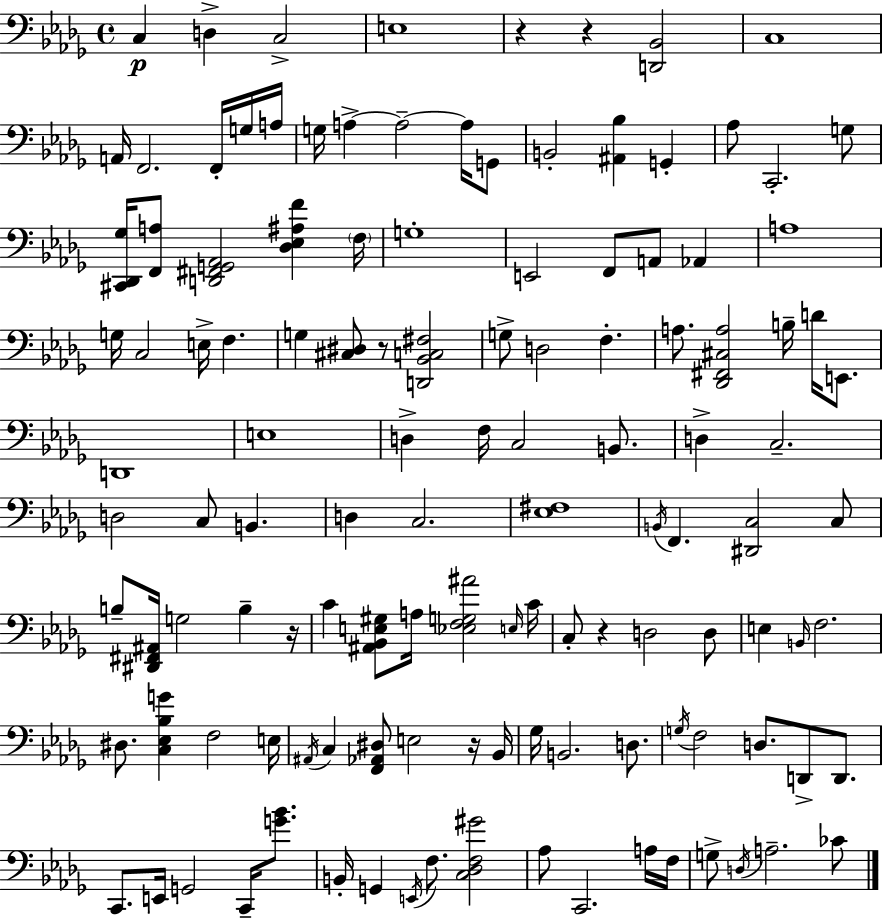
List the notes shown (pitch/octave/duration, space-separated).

C3/q D3/q C3/h E3/w R/q R/q [D2,Bb2]/h C3/w A2/s F2/h. F2/s G3/s A3/s G3/s A3/q A3/h A3/s G2/e B2/h [A#2,Bb3]/q G2/q Ab3/e C2/h. G3/e [C#2,Db2,Gb3]/s [F2,A3]/e [D2,F#2,G2,Ab2]/h [Db3,Eb3,A#3,F4]/q F3/s G3/w E2/h F2/e A2/e Ab2/q A3/w G3/s C3/h E3/s F3/q. G3/q [C#3,D#3]/e R/e [D2,Bb2,C3,F#3]/h G3/e D3/h F3/q. A3/e. [Db2,F#2,C#3,A3]/h B3/s D4/s E2/e. D2/w E3/w D3/q F3/s C3/h B2/e. D3/q C3/h. D3/h C3/e B2/q. D3/q C3/h. [Eb3,F#3]/w {B2/s} F2/q. [D#2,C3]/h C3/e B3/e [D#2,F#2,A#2]/s G3/h B3/q R/s C4/q [A#2,Bb2,E3,G#3]/e A3/s [Eb3,F3,G3,A#4]/h {E3/s} C4/s C3/e R/q D3/h D3/e E3/q {B2/s} F3/h. D#3/e. [C3,Eb3,Bb3,G4]/q F3/h E3/s {A#2/s} C3/q [F2,Ab2,D#3]/e E3/h R/s Bb2/s Gb3/s B2/h. D3/e. {G3/s} F3/h D3/e. D2/e D2/e. C2/e. E2/s G2/h C2/s [G4,Bb4]/e. B2/s G2/q {E2/s} F3/e. [C3,Db3,F3,G#4]/h Ab3/e C2/h. A3/s F3/s G3/e {D3/s} A3/h. Cb4/e